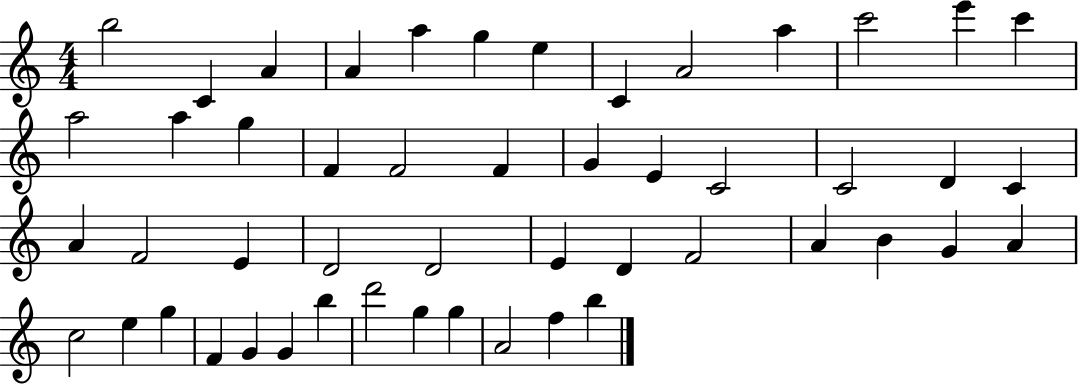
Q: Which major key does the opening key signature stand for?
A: C major